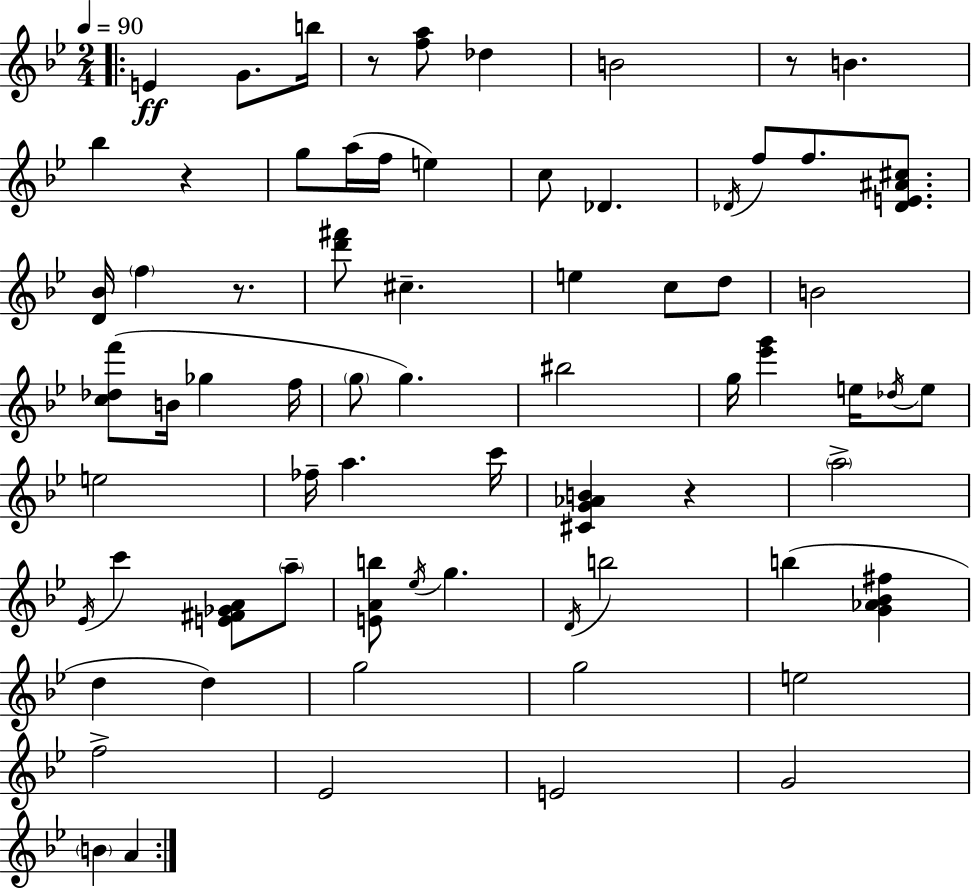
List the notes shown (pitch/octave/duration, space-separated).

E4/q G4/e. B5/s R/e [F5,A5]/e Db5/q B4/h R/e B4/q. Bb5/q R/q G5/e A5/s F5/s E5/q C5/e Db4/q. {Db4/s} F5/e F5/e. [Db4,E4,A#4,C#5]/e. [D4,Bb4]/s F5/q R/e. [D6,F#6]/e C#5/q. E5/q C5/e D5/e B4/h [C5,Db5,F6]/e B4/s Gb5/q F5/s G5/e G5/q. B#5/h G5/s [Eb6,G6]/q E5/s {Db5/s} E5/e E5/h Fb5/s A5/q. C6/s [C#4,G4,Ab4,B4]/q R/q A5/h {Eb4/s} C6/q [E4,F#4,Gb4,A4]/e A5/e [E4,A4,B5]/e {Eb5/s} G5/q. {D4/s} B5/h B5/q [G4,Ab4,Bb4,F#5]/q D5/q D5/q G5/h G5/h E5/h F5/h Eb4/h E4/h G4/h B4/q A4/q